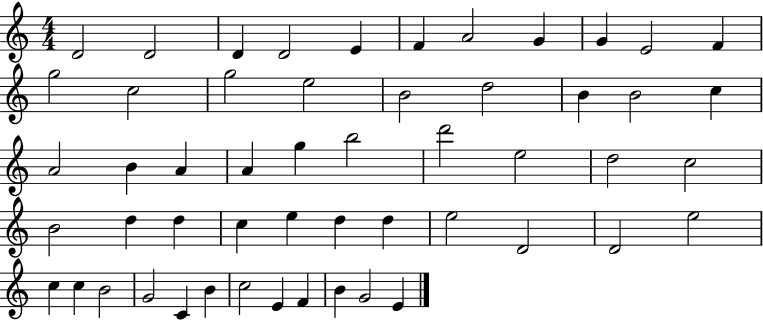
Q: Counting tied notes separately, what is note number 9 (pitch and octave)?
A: G4